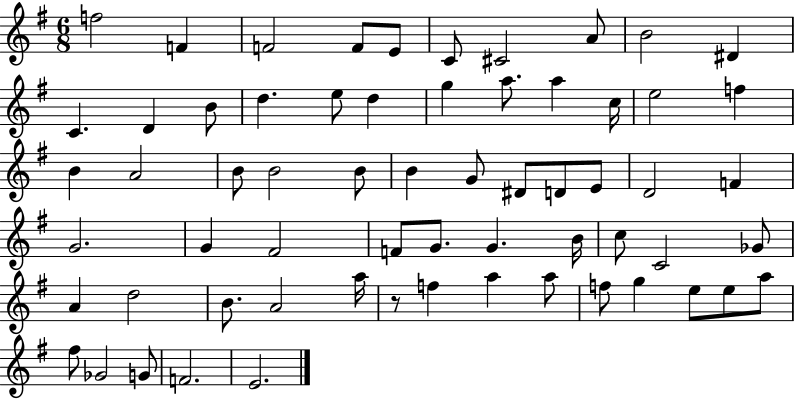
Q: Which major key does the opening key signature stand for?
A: G major